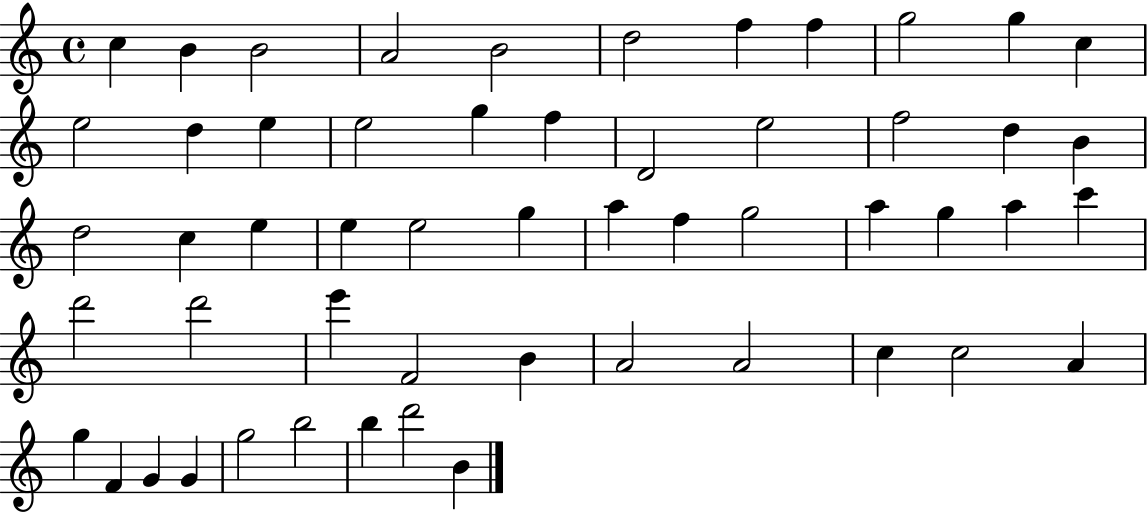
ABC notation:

X:1
T:
M:C
L:1/8
K:C
c2 B2 B4 | A4 B4 | d4 f2 f2 | g4 g2 c2 |
e4 d2 e2 | e4 g2 f2 | D4 e4 | f4 d2 B2 |
d4 c2 e2 | e2 e4 g2 | a2 f2 g4 | a2 g2 a2 c'2 |
d'4 d'4 | e'2 F4 B2 | A4 A4 | c2 c4 A2 |
g2 F2 G2 G2 | g4 b4 | b2 d'4 B2 |]